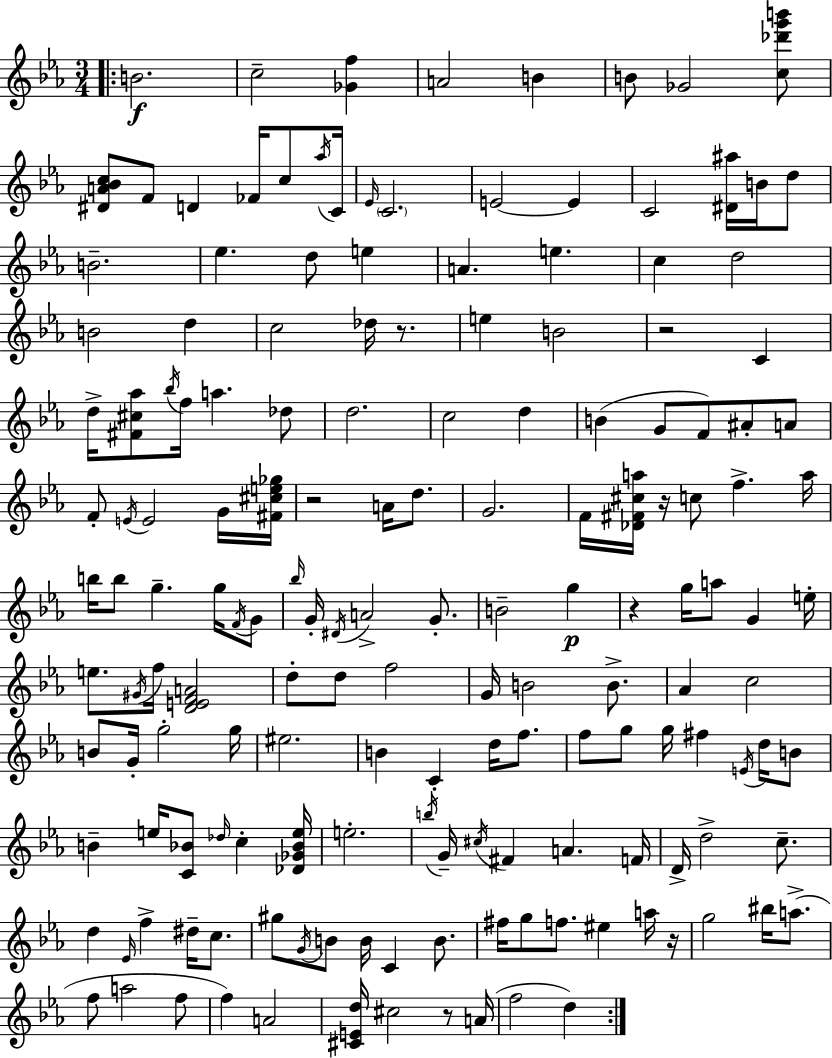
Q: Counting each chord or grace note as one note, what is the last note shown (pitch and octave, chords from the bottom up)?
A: D5